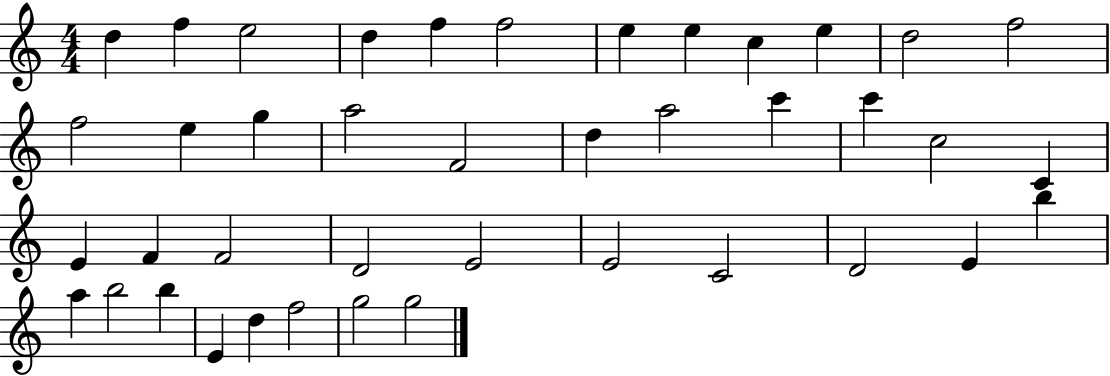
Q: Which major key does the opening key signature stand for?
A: C major